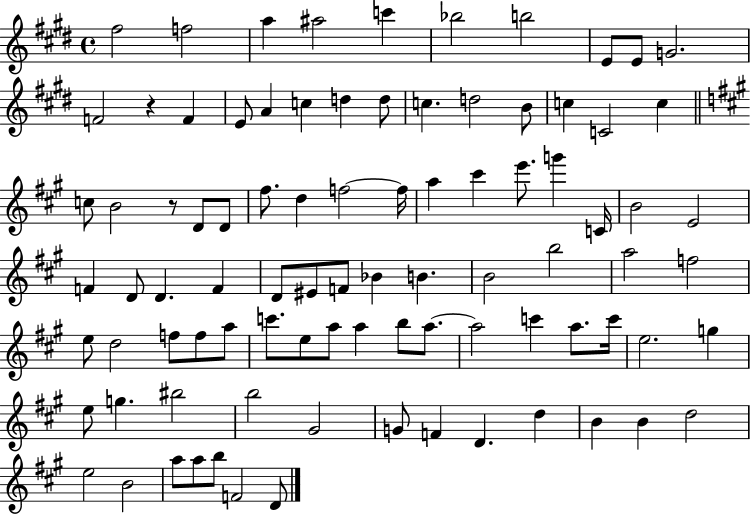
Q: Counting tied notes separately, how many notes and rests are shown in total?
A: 89